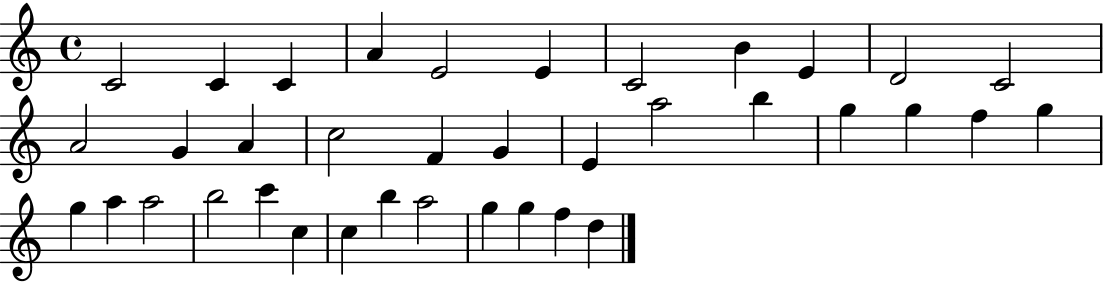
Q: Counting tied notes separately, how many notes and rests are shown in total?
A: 37